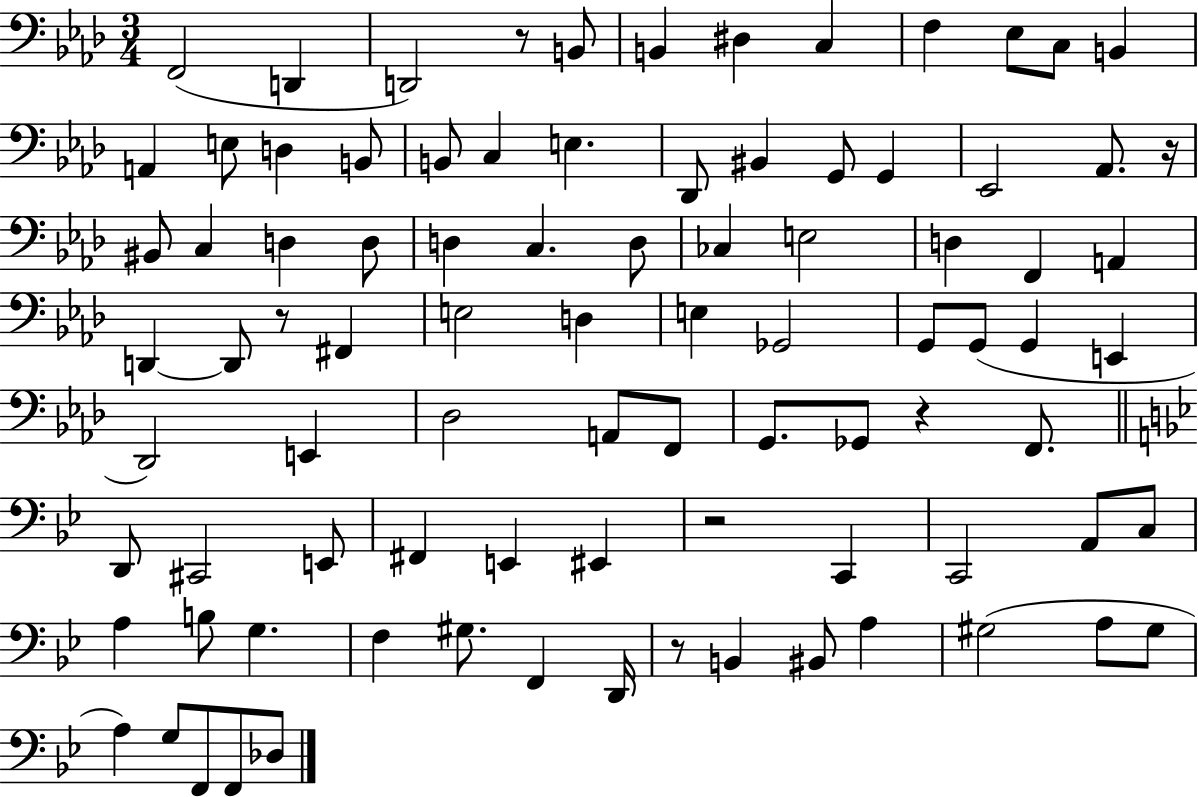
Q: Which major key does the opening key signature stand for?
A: Ab major